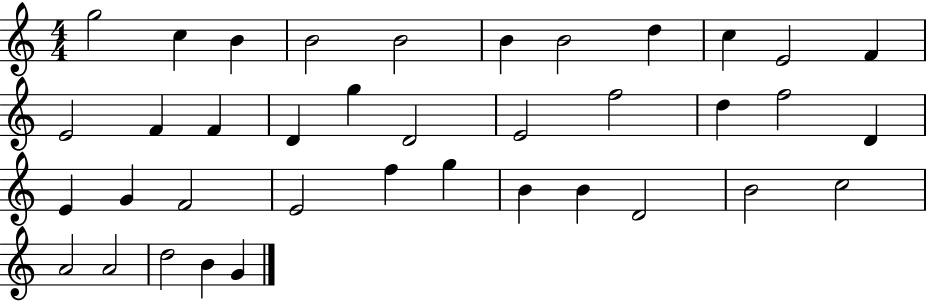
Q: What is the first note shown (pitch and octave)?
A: G5